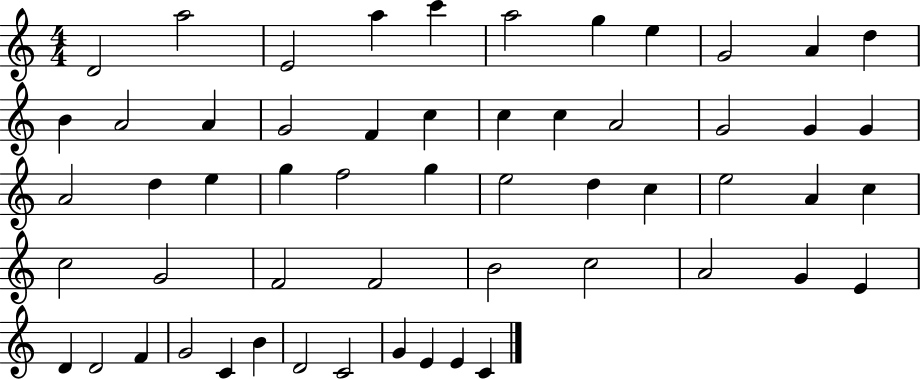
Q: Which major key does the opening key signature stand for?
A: C major